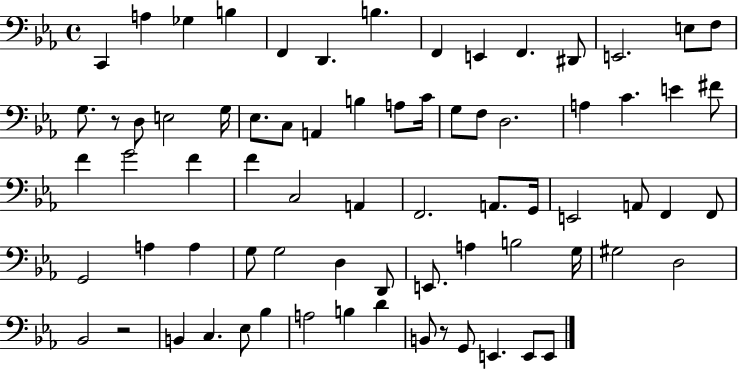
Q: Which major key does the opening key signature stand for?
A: Eb major